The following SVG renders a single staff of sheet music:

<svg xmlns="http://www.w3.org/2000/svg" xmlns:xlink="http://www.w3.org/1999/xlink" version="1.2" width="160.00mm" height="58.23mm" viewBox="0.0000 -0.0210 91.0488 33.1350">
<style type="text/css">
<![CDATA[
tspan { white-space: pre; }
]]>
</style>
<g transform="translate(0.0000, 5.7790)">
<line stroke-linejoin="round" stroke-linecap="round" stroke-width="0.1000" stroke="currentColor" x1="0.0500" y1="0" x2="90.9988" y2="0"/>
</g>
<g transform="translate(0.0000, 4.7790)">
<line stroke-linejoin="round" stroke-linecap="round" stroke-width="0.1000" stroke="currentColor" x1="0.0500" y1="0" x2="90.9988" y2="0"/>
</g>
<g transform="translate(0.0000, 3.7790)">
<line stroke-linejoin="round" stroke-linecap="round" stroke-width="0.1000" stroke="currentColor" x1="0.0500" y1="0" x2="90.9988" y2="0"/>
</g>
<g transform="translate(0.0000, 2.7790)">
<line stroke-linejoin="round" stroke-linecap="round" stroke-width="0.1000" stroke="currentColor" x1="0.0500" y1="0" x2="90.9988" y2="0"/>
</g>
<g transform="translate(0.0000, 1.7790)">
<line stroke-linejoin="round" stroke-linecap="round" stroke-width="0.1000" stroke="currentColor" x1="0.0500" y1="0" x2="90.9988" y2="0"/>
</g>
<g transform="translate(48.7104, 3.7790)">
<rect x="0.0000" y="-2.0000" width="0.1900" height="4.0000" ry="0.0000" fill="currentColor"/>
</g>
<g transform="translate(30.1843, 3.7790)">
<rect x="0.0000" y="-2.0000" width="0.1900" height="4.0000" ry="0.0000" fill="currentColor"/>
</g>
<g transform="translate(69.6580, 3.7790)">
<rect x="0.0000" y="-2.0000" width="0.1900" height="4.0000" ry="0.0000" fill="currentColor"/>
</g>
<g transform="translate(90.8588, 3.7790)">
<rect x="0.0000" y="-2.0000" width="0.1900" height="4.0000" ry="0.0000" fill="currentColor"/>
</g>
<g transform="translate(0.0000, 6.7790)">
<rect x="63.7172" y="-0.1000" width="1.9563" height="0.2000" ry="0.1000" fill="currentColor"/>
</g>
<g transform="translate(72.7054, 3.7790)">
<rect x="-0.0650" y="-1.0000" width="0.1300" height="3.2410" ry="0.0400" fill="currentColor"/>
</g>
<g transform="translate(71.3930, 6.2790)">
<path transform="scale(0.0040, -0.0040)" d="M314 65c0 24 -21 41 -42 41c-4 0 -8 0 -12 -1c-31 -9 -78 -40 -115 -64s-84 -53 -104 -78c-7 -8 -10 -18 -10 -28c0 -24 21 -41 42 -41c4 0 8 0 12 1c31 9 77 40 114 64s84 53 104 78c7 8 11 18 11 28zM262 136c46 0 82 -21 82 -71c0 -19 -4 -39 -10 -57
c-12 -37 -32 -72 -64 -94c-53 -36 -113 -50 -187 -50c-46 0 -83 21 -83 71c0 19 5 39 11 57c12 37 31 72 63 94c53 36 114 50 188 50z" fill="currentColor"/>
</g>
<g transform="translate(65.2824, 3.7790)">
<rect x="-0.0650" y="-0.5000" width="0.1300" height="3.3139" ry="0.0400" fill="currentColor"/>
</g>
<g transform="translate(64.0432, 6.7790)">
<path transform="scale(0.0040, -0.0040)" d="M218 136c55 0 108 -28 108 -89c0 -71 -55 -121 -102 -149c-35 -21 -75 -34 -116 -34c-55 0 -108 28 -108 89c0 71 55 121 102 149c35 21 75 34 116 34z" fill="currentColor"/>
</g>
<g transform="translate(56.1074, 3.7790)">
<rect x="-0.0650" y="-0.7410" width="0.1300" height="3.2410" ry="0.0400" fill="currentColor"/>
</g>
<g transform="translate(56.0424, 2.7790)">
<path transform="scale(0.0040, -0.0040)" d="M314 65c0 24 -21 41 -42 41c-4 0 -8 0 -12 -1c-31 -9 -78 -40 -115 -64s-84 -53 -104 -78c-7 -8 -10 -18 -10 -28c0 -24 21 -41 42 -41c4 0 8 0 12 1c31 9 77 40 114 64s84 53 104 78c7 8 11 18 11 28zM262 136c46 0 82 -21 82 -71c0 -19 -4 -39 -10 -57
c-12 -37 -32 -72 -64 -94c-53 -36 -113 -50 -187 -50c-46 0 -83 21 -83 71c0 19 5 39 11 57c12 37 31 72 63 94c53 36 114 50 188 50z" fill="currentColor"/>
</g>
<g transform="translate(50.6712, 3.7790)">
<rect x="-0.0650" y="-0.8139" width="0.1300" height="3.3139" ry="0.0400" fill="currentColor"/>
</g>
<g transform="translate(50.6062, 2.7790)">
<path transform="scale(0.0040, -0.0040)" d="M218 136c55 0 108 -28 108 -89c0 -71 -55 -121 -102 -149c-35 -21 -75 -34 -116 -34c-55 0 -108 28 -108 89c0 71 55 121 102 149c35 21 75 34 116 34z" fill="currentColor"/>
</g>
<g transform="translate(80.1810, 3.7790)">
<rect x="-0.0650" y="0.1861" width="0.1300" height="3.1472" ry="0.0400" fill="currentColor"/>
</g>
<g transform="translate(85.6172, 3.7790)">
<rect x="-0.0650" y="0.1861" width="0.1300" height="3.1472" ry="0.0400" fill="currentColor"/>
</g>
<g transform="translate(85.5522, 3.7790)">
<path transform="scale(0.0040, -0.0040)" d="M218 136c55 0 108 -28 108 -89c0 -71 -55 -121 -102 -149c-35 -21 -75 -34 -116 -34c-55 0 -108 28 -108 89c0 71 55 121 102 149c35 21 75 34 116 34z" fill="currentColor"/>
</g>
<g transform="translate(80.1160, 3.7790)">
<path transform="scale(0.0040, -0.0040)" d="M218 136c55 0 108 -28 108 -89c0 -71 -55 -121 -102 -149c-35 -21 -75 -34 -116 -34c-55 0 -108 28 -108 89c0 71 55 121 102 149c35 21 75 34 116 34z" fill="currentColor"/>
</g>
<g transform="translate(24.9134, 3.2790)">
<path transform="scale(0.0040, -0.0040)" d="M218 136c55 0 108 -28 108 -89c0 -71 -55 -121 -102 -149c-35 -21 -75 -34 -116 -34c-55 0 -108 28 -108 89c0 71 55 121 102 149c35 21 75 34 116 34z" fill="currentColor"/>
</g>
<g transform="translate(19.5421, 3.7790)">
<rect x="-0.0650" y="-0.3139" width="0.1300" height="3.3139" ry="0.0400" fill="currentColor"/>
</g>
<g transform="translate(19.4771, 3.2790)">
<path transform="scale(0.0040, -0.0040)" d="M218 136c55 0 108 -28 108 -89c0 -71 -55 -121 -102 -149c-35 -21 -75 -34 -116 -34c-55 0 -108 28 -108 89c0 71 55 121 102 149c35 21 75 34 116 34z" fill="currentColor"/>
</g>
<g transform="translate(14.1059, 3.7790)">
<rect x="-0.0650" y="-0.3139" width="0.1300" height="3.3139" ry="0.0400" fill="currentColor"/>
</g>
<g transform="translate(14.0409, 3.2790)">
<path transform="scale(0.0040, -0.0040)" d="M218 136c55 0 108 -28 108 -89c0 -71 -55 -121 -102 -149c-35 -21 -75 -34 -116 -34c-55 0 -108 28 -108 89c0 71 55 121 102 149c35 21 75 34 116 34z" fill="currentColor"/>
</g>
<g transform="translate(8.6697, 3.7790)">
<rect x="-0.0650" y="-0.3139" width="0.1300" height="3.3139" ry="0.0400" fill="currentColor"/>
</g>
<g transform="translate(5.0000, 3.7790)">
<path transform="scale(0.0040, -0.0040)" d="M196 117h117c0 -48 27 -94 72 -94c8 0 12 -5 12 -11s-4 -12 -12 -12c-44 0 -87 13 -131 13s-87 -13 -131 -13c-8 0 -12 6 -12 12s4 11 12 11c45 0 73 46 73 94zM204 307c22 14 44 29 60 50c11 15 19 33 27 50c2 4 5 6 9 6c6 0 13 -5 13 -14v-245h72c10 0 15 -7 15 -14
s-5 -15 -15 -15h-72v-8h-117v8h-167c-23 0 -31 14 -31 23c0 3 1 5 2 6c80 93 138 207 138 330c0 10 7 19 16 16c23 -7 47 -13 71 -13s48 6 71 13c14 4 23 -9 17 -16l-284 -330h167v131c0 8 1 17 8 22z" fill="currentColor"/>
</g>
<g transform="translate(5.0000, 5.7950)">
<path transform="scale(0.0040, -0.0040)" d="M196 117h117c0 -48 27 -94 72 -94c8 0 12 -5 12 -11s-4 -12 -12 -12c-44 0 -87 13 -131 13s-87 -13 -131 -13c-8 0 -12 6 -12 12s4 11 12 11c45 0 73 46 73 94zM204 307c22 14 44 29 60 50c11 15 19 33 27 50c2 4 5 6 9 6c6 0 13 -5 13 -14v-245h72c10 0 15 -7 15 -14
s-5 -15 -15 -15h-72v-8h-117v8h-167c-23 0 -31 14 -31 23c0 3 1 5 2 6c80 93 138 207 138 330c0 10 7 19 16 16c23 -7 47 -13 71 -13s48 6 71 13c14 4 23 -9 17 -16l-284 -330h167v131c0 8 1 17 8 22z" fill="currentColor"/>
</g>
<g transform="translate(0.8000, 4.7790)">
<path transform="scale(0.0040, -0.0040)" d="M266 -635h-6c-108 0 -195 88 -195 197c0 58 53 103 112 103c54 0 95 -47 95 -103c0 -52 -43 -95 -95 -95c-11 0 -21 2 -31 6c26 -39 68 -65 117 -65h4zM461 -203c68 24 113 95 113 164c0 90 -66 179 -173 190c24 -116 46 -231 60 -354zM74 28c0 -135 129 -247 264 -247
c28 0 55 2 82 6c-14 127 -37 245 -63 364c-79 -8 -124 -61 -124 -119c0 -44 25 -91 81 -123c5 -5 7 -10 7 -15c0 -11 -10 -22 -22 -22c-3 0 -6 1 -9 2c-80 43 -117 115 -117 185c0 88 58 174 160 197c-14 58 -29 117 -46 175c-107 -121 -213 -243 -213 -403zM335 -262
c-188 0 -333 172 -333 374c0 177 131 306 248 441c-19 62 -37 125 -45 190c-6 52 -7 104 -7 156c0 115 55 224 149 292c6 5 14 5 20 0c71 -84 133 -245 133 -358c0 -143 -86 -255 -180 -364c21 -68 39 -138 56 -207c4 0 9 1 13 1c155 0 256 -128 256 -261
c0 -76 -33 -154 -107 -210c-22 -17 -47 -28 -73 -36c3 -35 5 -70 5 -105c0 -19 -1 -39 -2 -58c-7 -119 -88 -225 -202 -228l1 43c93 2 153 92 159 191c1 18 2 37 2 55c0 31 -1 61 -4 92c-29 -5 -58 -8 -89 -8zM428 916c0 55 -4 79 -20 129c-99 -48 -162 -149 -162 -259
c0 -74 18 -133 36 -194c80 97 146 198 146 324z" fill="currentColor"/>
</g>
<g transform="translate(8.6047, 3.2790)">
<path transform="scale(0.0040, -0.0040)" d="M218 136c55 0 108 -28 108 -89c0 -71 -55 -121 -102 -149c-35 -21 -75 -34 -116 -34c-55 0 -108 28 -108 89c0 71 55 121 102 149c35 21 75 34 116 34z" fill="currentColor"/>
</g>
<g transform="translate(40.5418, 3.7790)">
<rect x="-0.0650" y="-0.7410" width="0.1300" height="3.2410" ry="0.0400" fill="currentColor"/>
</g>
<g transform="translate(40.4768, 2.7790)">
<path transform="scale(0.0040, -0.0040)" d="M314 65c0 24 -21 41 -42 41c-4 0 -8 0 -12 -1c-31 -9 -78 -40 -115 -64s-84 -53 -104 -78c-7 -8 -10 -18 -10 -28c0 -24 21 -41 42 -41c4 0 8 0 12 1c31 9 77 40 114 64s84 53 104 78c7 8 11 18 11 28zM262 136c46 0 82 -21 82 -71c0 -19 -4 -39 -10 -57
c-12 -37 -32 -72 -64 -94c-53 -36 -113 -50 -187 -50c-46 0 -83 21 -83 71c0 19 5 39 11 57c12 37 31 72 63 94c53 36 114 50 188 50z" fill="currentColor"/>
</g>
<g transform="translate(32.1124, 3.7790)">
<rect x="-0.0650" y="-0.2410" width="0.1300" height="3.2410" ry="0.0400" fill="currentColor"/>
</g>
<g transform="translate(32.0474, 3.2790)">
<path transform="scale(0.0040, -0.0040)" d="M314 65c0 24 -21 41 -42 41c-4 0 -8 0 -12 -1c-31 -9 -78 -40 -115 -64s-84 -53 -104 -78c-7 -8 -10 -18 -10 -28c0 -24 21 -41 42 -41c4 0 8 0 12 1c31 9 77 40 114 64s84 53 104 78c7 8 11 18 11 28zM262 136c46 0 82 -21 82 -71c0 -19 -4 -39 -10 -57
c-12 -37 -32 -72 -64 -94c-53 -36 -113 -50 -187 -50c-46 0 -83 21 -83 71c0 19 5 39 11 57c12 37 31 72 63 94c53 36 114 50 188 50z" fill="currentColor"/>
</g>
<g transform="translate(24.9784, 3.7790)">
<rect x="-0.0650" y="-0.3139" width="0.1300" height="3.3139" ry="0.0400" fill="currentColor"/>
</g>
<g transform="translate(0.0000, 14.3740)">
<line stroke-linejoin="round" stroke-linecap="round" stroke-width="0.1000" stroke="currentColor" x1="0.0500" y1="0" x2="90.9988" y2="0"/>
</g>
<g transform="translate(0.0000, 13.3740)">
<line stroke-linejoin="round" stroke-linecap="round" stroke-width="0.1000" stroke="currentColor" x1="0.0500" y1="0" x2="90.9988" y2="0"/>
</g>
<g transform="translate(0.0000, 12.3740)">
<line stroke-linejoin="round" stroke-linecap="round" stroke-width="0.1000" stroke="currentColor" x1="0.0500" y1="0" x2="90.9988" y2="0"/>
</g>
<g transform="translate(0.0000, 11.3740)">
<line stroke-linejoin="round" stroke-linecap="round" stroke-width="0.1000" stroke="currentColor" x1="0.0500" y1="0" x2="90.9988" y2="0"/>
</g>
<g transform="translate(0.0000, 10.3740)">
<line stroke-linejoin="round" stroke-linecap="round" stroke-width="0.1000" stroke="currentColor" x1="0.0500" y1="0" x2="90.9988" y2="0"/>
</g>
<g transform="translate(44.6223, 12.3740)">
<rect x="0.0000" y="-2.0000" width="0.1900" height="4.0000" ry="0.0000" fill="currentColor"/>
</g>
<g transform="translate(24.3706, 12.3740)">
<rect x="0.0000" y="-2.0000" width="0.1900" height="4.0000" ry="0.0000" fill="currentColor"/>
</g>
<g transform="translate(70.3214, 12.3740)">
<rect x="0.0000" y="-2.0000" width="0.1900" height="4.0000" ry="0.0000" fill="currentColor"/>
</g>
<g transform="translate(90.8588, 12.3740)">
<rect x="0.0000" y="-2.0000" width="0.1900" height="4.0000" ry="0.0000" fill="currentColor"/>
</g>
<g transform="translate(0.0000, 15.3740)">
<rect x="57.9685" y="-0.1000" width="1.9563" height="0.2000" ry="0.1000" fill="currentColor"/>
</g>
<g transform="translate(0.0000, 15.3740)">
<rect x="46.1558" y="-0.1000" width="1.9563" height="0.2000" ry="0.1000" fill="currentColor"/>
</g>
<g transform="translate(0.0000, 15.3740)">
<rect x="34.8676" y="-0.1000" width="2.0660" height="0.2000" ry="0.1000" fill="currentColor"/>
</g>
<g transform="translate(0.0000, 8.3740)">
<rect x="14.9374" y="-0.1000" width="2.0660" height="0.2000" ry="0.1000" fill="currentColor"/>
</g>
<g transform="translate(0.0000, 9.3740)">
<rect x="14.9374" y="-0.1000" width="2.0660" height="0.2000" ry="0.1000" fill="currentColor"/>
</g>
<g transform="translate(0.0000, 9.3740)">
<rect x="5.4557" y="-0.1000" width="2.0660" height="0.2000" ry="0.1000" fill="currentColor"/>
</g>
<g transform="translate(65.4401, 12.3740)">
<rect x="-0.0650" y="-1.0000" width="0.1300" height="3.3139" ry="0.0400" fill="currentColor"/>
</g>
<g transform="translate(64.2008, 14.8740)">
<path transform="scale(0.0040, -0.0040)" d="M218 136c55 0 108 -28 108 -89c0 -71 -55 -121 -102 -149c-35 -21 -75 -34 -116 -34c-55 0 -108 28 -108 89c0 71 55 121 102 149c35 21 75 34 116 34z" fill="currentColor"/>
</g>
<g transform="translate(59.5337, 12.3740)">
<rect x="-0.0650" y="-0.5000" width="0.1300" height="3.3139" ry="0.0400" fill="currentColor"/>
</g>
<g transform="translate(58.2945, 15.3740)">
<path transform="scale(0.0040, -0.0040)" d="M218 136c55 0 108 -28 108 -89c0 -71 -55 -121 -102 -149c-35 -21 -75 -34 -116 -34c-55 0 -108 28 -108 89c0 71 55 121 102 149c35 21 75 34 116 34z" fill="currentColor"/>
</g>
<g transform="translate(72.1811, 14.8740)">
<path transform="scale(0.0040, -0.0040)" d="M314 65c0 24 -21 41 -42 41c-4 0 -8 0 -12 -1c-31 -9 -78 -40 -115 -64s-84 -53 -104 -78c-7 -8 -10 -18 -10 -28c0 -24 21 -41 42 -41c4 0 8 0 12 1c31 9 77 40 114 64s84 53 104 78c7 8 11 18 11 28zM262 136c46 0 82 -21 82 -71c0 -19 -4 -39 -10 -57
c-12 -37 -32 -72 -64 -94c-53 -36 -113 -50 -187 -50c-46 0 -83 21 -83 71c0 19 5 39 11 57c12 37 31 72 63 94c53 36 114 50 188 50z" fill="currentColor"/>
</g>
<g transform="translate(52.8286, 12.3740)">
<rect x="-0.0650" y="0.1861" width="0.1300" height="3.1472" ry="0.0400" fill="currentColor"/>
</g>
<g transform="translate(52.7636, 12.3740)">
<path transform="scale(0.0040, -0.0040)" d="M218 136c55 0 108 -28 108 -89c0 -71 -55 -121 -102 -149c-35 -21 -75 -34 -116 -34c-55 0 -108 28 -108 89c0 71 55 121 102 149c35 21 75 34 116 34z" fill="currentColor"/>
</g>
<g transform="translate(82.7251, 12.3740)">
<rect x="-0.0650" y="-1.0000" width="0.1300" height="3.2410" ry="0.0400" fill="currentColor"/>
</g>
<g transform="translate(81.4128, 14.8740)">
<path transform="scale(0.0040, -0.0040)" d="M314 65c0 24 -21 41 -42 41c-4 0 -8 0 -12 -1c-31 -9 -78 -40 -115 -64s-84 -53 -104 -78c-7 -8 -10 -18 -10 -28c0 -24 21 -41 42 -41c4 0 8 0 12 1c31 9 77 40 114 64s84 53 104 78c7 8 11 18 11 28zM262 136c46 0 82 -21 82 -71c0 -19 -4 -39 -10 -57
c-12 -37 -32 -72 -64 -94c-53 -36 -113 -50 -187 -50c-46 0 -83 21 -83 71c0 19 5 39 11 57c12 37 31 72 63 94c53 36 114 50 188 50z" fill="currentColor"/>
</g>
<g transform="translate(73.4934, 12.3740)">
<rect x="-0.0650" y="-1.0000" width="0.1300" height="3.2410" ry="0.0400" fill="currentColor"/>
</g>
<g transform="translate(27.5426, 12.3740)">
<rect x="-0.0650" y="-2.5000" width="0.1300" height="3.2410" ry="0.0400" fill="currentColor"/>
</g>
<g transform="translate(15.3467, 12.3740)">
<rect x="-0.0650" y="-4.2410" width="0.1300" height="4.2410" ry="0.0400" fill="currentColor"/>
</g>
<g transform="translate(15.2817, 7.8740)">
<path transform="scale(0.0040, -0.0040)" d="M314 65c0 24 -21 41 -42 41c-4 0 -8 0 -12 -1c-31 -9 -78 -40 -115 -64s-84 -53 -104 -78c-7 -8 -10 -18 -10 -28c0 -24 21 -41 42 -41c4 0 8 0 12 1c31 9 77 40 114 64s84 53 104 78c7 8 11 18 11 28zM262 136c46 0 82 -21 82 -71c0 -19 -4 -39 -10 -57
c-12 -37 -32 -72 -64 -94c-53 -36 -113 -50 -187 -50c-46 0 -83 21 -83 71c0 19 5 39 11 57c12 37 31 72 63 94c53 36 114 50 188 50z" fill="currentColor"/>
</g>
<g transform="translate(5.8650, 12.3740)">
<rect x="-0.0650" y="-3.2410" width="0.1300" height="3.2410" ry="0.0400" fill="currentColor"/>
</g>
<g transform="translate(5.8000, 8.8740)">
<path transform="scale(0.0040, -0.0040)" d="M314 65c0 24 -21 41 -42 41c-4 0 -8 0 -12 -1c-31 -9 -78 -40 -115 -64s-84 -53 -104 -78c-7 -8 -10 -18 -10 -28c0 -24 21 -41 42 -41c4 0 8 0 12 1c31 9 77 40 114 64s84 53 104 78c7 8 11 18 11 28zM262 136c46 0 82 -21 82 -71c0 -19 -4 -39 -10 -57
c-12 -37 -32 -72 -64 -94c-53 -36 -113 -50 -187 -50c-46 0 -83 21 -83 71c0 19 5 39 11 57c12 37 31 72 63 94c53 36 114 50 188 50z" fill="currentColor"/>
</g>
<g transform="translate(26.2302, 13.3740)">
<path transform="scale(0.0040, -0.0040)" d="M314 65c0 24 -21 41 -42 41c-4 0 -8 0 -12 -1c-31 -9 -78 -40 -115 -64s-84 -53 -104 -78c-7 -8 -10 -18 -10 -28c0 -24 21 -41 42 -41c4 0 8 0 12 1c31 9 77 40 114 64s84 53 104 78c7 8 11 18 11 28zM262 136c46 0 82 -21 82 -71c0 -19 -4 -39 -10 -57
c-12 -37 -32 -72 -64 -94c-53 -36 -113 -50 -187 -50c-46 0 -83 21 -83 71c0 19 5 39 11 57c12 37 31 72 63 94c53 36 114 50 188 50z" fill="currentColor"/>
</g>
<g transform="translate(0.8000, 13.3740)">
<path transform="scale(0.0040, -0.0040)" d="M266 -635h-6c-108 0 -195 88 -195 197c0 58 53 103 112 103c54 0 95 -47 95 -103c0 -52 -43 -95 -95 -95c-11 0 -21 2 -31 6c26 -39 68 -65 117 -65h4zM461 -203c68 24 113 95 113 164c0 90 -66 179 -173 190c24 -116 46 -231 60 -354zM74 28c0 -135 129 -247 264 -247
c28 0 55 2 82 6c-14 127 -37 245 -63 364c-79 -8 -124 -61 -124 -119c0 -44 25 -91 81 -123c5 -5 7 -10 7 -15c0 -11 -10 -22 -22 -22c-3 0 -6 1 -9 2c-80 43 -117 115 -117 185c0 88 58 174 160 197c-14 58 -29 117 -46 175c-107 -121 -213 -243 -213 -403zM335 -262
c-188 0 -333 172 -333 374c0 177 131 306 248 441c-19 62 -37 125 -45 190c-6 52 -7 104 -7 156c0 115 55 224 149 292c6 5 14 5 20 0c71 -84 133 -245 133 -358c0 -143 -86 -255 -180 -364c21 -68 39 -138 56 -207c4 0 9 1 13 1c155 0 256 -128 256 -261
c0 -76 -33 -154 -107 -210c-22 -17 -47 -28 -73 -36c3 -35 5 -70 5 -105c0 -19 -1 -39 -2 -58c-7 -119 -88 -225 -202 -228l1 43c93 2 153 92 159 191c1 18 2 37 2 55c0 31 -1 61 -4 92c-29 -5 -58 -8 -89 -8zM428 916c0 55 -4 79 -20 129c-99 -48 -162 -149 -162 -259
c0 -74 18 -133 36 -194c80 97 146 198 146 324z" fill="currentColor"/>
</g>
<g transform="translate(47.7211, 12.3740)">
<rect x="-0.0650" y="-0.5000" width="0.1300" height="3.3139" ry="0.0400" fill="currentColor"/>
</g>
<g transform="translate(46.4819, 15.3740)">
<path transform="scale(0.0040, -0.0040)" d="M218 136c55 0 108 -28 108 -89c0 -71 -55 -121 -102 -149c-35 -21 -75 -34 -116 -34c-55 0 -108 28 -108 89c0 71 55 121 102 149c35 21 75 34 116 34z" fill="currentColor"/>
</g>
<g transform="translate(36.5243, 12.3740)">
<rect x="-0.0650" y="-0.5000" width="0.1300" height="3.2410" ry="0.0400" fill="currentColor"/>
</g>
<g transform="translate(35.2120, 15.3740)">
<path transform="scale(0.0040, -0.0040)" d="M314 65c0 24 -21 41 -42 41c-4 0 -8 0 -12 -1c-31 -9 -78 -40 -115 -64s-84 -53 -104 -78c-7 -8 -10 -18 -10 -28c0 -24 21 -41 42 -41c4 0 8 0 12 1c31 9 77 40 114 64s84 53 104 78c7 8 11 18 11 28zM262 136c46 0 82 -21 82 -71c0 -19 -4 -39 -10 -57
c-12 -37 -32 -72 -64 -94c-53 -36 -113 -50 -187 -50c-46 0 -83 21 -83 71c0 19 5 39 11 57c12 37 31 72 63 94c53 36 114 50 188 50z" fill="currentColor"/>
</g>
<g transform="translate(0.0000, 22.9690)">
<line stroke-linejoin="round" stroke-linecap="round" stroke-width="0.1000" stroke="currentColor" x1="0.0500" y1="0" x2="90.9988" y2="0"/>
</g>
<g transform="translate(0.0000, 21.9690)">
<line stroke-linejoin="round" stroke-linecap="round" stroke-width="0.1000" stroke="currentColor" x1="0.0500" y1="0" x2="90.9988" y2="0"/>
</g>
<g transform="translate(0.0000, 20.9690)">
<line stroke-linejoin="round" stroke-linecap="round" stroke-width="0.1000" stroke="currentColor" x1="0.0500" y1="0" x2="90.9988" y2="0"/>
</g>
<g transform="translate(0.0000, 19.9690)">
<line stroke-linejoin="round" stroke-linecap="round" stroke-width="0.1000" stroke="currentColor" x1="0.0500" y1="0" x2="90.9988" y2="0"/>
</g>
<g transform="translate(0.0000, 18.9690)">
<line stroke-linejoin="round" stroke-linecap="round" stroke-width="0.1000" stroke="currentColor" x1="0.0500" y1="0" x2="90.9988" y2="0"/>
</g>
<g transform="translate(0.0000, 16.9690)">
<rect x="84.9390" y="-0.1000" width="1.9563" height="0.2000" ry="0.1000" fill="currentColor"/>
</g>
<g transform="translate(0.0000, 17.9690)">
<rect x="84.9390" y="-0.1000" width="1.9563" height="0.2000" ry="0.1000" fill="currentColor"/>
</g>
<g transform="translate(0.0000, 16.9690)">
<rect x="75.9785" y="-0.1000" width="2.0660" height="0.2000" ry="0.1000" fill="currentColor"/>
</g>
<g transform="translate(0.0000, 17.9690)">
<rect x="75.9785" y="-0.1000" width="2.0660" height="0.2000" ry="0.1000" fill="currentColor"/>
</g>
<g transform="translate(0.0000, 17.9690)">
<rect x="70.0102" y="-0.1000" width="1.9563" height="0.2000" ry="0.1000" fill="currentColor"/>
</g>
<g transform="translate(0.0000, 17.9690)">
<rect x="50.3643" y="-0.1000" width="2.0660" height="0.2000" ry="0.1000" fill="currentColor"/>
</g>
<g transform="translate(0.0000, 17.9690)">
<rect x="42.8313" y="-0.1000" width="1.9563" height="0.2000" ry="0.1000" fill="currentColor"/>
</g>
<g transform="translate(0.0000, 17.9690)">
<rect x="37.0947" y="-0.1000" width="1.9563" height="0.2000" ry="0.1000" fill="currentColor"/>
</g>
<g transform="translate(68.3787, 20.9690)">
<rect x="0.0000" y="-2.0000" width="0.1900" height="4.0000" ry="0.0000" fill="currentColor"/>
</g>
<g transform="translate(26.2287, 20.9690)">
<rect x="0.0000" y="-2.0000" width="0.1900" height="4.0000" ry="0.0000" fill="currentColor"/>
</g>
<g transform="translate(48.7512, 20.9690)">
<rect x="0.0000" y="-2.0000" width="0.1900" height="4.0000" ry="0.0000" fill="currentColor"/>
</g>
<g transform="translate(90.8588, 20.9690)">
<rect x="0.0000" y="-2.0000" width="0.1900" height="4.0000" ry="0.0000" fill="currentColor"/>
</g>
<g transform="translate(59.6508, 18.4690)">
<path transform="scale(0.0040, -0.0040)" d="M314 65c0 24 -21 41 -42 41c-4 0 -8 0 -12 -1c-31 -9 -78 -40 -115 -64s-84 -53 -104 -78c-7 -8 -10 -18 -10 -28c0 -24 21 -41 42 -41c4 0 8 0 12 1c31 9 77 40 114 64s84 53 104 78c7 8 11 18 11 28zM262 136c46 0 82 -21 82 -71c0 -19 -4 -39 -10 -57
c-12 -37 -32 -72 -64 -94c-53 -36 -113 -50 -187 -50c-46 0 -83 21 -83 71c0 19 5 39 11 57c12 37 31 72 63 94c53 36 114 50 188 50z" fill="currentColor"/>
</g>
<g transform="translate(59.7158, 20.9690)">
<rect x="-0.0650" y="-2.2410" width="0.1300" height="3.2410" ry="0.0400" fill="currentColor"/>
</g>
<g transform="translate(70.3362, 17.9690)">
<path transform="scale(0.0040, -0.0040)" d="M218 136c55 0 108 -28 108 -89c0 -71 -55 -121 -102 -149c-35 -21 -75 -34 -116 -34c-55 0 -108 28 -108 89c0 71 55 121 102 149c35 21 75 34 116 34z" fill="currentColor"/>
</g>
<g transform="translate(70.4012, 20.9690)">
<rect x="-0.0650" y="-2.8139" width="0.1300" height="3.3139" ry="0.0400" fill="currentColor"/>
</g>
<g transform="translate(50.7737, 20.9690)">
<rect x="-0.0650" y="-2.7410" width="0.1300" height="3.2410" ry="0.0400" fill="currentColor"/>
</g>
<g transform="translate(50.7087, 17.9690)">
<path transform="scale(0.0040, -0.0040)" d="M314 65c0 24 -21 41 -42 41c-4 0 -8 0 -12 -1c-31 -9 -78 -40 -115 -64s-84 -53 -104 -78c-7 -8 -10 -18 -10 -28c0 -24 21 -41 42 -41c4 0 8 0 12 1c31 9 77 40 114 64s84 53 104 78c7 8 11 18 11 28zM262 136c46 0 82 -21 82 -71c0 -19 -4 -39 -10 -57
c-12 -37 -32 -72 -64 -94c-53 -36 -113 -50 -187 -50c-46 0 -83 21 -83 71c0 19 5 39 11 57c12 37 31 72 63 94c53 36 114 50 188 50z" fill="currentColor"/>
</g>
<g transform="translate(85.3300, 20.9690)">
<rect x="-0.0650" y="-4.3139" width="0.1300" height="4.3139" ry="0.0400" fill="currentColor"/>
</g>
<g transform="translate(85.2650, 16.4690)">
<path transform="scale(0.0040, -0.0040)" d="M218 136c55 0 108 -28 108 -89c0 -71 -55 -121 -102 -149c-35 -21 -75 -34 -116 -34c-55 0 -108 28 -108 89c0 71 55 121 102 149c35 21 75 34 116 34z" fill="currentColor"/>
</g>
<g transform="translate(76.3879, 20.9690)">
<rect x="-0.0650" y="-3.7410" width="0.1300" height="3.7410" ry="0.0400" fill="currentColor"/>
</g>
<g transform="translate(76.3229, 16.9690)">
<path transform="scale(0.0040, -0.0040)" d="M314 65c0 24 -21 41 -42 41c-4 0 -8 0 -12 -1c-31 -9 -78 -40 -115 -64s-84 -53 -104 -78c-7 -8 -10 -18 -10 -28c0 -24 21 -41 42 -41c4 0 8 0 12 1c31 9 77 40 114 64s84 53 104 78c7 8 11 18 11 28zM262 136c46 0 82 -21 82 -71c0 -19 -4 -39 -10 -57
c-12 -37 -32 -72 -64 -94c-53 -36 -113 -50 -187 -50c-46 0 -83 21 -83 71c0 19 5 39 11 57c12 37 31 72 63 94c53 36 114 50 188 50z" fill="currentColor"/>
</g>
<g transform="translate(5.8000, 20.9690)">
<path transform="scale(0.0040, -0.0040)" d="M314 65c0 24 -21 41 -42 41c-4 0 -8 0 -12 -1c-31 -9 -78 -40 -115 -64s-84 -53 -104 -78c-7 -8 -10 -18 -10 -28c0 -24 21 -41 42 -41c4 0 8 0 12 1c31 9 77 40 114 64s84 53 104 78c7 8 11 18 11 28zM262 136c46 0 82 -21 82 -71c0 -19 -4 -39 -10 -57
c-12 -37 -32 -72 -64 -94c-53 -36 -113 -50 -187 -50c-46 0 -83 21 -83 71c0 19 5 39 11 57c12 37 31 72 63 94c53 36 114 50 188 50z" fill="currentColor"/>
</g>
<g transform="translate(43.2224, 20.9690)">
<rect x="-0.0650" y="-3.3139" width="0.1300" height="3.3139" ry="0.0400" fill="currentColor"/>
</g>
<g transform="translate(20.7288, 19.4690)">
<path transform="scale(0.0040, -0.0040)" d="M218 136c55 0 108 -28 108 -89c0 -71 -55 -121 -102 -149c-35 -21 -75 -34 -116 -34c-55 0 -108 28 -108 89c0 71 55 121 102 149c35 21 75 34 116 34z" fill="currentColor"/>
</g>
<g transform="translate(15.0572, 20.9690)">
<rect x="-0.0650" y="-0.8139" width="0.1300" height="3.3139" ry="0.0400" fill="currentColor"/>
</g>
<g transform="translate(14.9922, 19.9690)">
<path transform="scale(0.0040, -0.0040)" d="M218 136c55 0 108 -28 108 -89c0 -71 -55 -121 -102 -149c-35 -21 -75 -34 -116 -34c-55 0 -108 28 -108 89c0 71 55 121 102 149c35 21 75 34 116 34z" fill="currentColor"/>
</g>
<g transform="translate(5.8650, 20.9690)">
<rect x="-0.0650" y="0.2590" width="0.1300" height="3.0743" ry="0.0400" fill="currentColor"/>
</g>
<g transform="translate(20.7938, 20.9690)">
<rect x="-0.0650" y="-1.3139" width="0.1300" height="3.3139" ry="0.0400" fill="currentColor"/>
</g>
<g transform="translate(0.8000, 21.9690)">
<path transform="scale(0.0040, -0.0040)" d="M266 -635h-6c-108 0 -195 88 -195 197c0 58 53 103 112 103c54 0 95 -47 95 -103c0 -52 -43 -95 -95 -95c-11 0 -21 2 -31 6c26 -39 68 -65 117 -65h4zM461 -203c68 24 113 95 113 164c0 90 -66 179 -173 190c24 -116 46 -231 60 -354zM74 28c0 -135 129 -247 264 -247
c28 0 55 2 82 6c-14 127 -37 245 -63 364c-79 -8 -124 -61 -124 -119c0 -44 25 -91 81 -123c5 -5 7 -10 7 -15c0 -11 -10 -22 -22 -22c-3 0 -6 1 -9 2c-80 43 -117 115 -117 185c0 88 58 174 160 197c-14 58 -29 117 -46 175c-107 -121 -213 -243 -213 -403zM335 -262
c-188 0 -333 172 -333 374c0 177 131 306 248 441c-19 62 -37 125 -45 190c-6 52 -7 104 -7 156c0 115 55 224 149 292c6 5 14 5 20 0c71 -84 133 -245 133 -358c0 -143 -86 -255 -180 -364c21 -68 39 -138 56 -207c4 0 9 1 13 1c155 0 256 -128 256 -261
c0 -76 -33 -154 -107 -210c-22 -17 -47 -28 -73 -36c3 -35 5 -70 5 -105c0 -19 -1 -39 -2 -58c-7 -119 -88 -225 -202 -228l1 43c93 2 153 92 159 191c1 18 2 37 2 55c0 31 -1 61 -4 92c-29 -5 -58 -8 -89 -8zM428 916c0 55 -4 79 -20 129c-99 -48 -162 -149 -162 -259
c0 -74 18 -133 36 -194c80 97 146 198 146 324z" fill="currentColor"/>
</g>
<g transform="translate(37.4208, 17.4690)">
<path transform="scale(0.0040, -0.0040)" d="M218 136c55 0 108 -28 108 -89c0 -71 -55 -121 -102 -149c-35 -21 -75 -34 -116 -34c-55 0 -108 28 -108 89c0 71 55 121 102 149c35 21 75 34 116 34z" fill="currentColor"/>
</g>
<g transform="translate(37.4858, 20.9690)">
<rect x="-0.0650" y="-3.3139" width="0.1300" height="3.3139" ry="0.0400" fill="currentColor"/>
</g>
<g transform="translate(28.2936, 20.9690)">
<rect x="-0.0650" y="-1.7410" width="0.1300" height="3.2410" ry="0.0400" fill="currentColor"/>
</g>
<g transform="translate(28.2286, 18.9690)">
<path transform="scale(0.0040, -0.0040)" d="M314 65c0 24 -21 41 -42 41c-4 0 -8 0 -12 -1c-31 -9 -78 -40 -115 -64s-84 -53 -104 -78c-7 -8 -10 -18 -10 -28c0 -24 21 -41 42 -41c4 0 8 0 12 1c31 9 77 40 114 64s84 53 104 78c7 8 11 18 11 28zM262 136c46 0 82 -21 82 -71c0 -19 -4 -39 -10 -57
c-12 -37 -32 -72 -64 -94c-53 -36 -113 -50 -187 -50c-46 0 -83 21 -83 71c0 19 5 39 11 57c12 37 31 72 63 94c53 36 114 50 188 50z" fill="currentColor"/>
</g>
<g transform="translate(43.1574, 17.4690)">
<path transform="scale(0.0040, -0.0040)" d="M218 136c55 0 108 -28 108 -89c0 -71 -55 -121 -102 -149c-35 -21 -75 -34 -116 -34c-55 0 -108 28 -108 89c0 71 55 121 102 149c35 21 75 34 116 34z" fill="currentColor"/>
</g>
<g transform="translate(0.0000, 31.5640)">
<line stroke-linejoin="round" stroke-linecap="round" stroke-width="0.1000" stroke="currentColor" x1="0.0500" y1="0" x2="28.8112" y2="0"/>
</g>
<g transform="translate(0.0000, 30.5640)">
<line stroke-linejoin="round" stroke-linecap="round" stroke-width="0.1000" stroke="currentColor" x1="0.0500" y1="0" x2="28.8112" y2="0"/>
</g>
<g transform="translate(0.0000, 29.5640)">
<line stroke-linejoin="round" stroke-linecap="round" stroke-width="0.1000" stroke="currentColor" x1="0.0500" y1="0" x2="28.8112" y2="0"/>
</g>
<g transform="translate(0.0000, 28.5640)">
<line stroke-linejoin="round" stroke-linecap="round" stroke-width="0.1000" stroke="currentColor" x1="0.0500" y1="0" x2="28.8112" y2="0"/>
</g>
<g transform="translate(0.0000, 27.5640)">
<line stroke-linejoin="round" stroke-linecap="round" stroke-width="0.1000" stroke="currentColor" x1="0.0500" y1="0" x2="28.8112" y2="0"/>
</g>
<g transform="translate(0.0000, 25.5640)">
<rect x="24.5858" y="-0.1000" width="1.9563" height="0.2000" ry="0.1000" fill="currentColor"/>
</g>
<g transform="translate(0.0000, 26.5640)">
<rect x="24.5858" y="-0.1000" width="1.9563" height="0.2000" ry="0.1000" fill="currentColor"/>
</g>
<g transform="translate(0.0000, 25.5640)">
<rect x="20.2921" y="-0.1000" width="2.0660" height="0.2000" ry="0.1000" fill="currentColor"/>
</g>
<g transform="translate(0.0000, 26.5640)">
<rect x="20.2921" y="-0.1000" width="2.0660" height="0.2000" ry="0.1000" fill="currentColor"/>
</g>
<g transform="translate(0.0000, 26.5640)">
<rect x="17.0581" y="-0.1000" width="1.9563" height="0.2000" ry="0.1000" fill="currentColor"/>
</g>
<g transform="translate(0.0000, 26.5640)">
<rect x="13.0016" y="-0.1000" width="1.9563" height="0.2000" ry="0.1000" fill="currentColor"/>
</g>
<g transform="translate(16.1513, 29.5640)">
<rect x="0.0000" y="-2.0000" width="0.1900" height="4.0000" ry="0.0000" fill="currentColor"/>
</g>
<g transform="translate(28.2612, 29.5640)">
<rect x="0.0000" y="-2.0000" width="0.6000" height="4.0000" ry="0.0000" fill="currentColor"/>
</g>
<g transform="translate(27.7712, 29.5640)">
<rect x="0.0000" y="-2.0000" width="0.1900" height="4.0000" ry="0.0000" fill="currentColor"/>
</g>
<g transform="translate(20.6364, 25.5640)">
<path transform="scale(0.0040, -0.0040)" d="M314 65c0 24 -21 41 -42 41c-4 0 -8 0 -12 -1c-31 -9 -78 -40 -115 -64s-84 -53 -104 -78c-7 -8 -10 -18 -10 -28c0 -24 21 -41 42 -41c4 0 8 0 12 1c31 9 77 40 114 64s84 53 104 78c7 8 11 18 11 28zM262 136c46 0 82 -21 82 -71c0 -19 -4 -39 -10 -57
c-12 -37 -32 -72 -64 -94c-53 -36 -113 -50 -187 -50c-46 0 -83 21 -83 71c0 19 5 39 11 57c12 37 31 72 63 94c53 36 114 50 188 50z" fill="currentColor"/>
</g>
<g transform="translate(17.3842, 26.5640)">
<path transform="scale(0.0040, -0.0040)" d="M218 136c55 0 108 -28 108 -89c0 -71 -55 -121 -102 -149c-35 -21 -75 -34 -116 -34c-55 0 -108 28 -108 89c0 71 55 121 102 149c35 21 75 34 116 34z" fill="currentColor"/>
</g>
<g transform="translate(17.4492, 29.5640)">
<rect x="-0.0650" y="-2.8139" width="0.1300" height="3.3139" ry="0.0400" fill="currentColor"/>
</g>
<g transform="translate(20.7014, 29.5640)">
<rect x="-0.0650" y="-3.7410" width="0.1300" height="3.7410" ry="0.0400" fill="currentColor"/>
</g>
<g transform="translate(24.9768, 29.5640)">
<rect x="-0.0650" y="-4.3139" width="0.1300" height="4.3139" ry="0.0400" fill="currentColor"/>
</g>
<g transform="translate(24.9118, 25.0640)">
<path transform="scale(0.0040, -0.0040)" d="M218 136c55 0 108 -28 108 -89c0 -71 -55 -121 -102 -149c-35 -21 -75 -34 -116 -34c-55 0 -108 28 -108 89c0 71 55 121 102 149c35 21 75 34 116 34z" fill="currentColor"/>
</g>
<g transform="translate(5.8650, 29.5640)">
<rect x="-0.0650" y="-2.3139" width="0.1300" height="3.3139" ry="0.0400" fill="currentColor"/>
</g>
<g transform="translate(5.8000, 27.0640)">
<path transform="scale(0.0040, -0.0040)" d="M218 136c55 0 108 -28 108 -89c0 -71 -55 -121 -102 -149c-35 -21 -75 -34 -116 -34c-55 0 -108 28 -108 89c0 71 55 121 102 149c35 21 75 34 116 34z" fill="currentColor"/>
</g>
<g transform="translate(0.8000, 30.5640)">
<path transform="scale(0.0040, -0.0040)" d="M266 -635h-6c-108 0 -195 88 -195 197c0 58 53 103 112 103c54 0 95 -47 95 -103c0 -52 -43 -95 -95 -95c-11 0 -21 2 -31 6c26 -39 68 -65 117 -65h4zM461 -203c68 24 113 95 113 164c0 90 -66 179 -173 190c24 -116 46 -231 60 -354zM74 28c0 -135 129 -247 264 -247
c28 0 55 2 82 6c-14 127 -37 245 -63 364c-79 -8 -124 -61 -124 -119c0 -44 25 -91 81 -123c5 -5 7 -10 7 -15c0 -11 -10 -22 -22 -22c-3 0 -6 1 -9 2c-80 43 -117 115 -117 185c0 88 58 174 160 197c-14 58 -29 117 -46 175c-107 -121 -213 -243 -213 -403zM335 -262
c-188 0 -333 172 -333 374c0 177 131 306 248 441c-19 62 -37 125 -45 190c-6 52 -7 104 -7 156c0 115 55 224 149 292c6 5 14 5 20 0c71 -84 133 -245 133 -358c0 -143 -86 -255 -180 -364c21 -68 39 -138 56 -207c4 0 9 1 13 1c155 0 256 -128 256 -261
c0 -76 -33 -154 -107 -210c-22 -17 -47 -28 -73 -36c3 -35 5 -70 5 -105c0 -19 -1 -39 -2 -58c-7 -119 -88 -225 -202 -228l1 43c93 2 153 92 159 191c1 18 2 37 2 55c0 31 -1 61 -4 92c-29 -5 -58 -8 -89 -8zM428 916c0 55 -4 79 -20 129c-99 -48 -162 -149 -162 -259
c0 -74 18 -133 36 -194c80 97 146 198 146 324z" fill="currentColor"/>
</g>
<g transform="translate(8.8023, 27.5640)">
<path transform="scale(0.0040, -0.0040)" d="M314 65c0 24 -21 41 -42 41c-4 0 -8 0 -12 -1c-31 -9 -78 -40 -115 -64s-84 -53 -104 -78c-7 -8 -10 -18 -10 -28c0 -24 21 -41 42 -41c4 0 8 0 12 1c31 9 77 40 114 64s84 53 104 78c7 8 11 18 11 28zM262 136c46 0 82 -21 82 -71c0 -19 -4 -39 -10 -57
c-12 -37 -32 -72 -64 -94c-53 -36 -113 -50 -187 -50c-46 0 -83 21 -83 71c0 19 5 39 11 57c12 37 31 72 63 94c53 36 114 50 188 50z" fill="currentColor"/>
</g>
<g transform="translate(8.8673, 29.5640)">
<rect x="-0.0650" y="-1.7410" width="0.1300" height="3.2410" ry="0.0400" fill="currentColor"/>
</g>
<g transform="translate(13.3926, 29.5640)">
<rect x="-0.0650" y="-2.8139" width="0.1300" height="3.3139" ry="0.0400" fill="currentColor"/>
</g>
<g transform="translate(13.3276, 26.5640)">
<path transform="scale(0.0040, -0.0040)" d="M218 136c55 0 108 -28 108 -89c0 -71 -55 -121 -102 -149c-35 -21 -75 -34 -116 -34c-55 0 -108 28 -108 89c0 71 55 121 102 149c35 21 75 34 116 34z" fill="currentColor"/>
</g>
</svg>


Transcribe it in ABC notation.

X:1
T:
M:4/4
L:1/8
K:C
c2 c2 c2 c2 | c4 d4 | d2 d4 C2 | D4 B2 B2 |
b4 d'4 | G4 C4 | C2 B2 C2 D2 | D4 D4 |
B4 d2 e2 | f4 b2 b2 | a4 g4 | a2 c'4 d'2 |
g2 f4 a2 | a2 c'4 d'2 |]